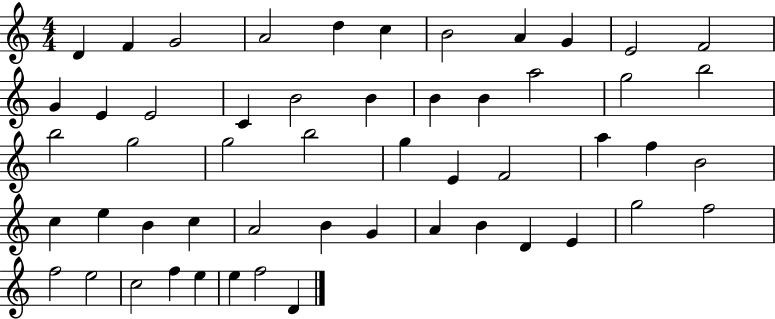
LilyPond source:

{
  \clef treble
  \numericTimeSignature
  \time 4/4
  \key c \major
  d'4 f'4 g'2 | a'2 d''4 c''4 | b'2 a'4 g'4 | e'2 f'2 | \break g'4 e'4 e'2 | c'4 b'2 b'4 | b'4 b'4 a''2 | g''2 b''2 | \break b''2 g''2 | g''2 b''2 | g''4 e'4 f'2 | a''4 f''4 b'2 | \break c''4 e''4 b'4 c''4 | a'2 b'4 g'4 | a'4 b'4 d'4 e'4 | g''2 f''2 | \break f''2 e''2 | c''2 f''4 e''4 | e''4 f''2 d'4 | \bar "|."
}